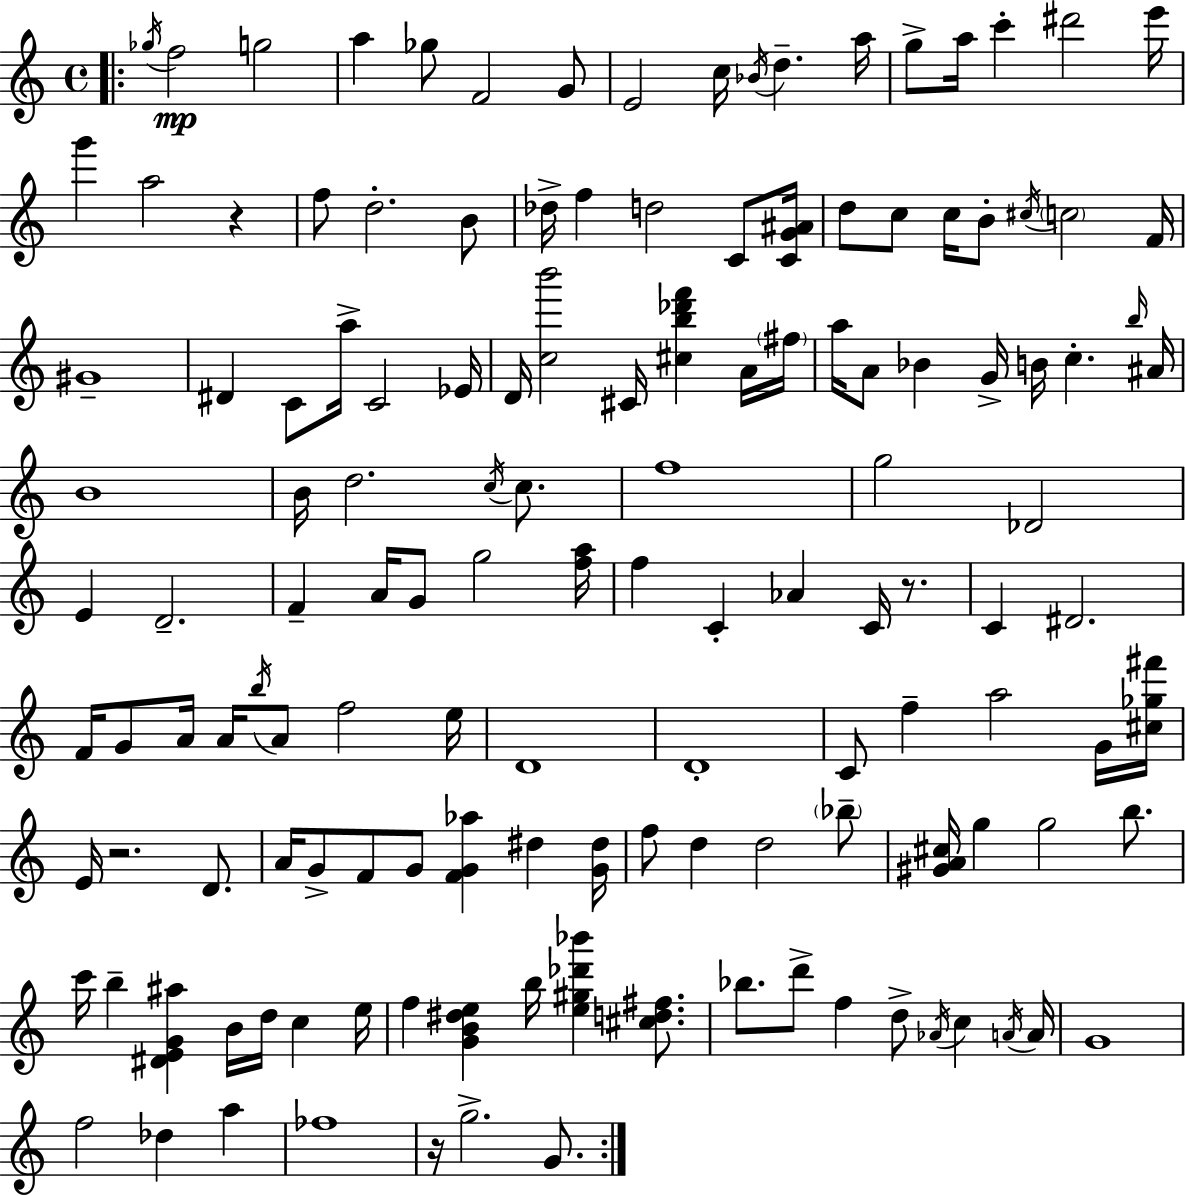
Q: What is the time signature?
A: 4/4